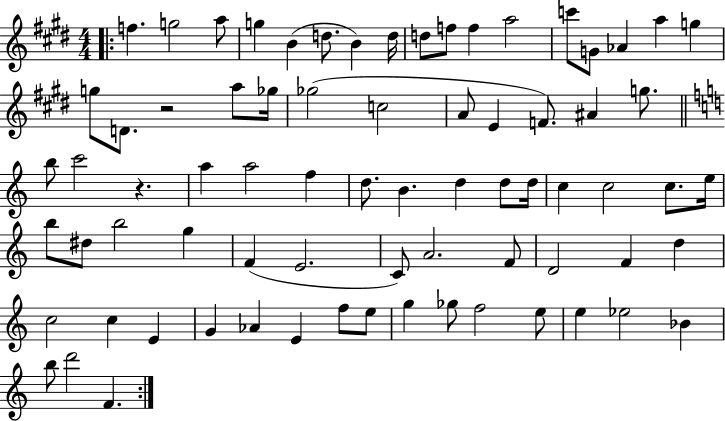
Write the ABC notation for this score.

X:1
T:
M:4/4
L:1/8
K:E
|: =f3 =g4 a | =g2 (B2 =d3/2 B2) =d/2 | =d =f =f2 a4 | =c' =G _A2 =a2 =g2 |
=g =D3/2 z4 a _g/2 | (_g4 =c4 | A E2 =F3/2) ^A2 =g3/2 ||
K:C
b c'4 z3 | a2 a4 f2 | d3/2 B3 d2 d d/2 | c2 c4 c3/2 e/2 |
b ^d b4 g2 | (F2 E6 | C) A6 F | D4 F2 d2 |
c4 c2 E2 | G2 _A2 E2 f e | g2 _g f4 e | e2 _e4 _B2 |
b d'4 F3 :|